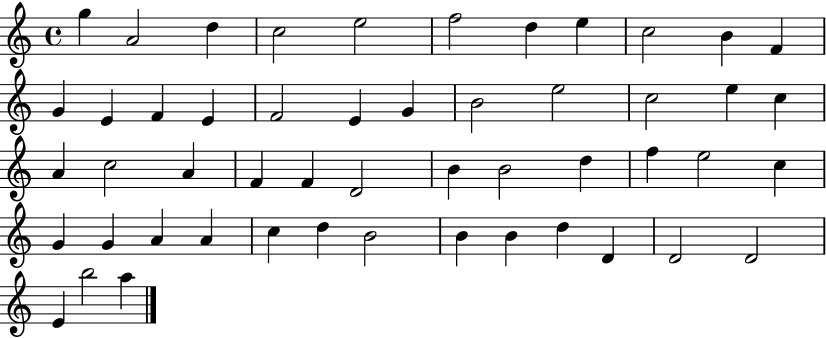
G5/q A4/h D5/q C5/h E5/h F5/h D5/q E5/q C5/h B4/q F4/q G4/q E4/q F4/q E4/q F4/h E4/q G4/q B4/h E5/h C5/h E5/q C5/q A4/q C5/h A4/q F4/q F4/q D4/h B4/q B4/h D5/q F5/q E5/h C5/q G4/q G4/q A4/q A4/q C5/q D5/q B4/h B4/q B4/q D5/q D4/q D4/h D4/h E4/q B5/h A5/q